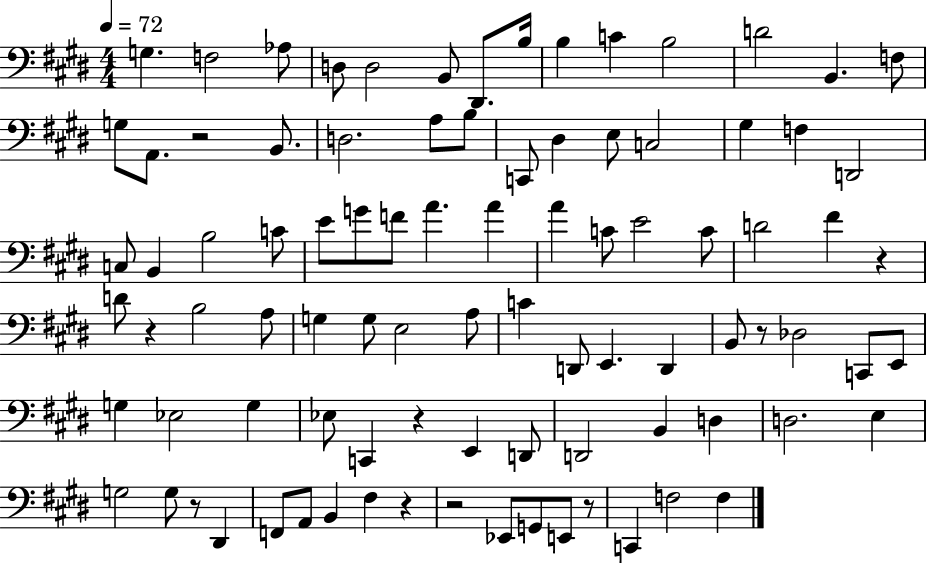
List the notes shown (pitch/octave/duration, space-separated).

G3/q. F3/h Ab3/e D3/e D3/h B2/e D#2/e. B3/s B3/q C4/q B3/h D4/h B2/q. F3/e G3/e A2/e. R/h B2/e. D3/h. A3/e B3/e C2/e D#3/q E3/e C3/h G#3/q F3/q D2/h C3/e B2/q B3/h C4/e E4/e G4/e F4/e A4/q. A4/q A4/q C4/e E4/h C4/e D4/h F#4/q R/q D4/e R/q B3/h A3/e G3/q G3/e E3/h A3/e C4/q D2/e E2/q. D2/q B2/e R/e Db3/h C2/e E2/e G3/q Eb3/h G3/q Eb3/e C2/q R/q E2/q D2/e D2/h B2/q D3/q D3/h. E3/q G3/h G3/e R/e D#2/q F2/e A2/e B2/q F#3/q R/q R/h Eb2/e G2/e E2/e R/e C2/q F3/h F3/q